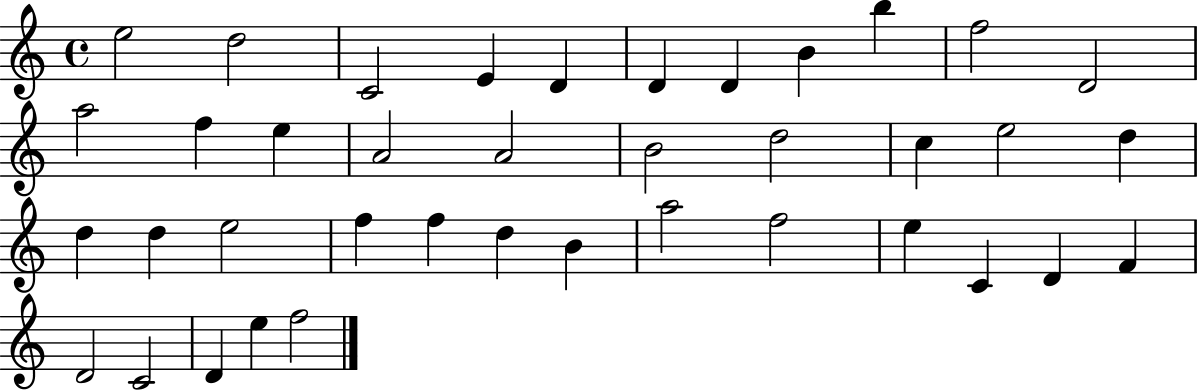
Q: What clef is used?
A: treble